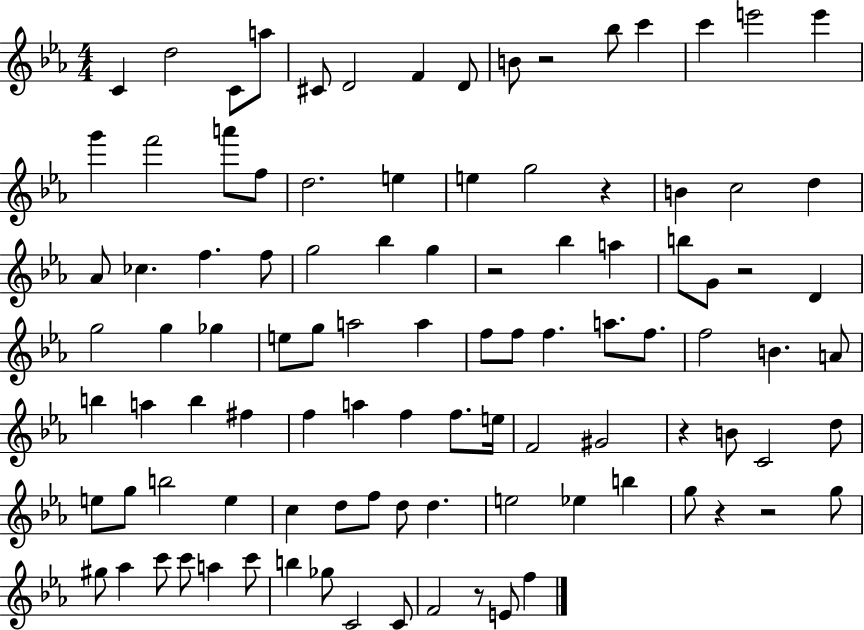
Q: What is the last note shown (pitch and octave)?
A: F5